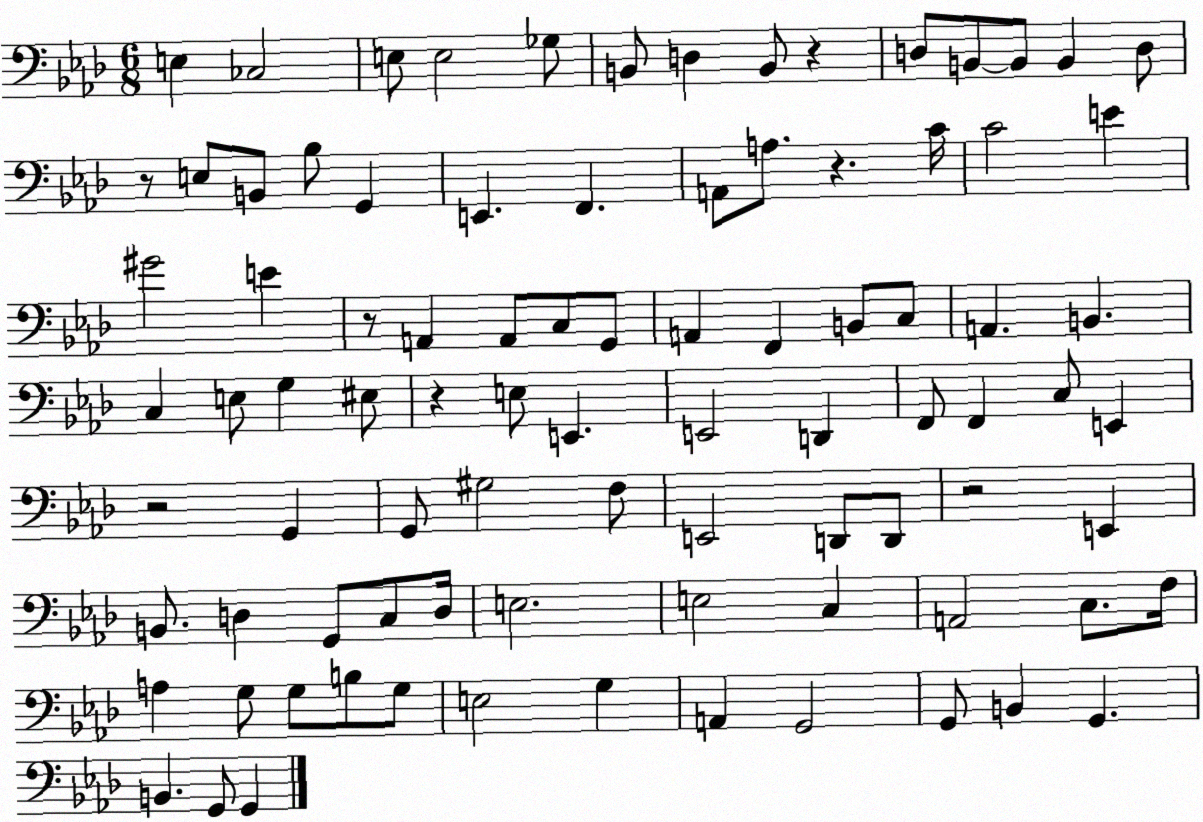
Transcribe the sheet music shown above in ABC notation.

X:1
T:
M:6/8
L:1/8
K:Ab clef=bass
=E,2 _C,4 | =E, =E,4 _G, | =B,, =D,2 =B,, z2 | =D, =B,,- =B,, =B,,2 =D, |
z =E, =B,, _B, G,,2 | =E,,3 F,,3 | =A,, =A,3/2 z3 C/2 | C4 =E2 |
^G4 =E2 | z =A,,2 =A,, C, G,, | =A,,2 F,,2 =B,, C, | =A,,3 =B,,3 |
C,2 =E, G,2 ^E, | z2 =E, =E,,3 | =E,,4 =D,,2 | F,, F,,2 C, =E,,2 |
z4 G,,2 | G,, ^G,4 F, | =E,,4 =D,, =D,, | z4 =E,,2 |
=B,,3/2 =D,2 G,, C, =D,/2 | =E,6 | =E,4 C,2 | =A,,4 C,3/2 F,/2 |
=A,2 G, G, =B, G, | =E,4 G,2 | =A,,2 G,,4 | G,, =B,,2 G,,3 |
=B,,3 G,, G,,2 |]